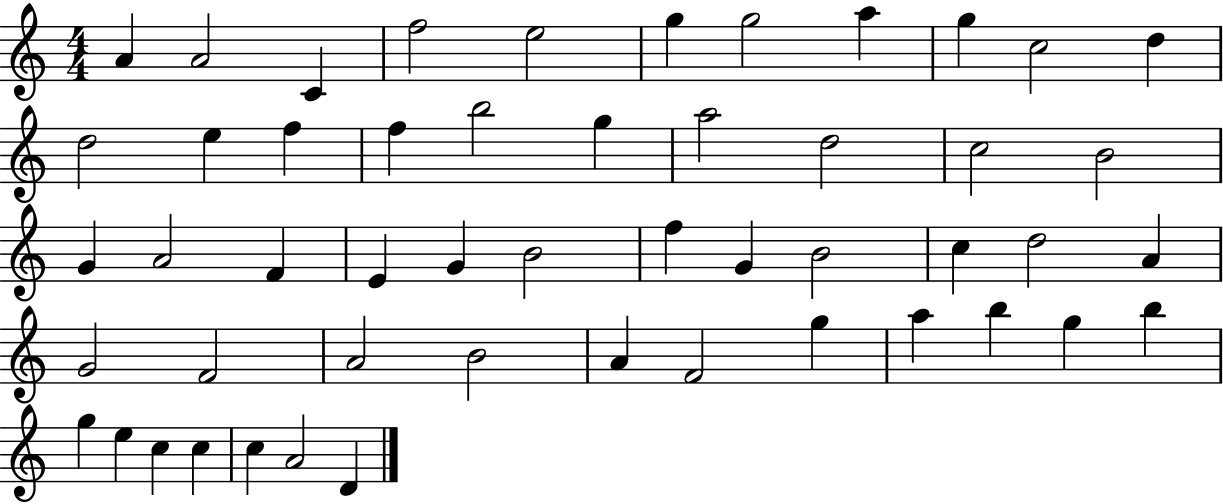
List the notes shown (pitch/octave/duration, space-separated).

A4/q A4/h C4/q F5/h E5/h G5/q G5/h A5/q G5/q C5/h D5/q D5/h E5/q F5/q F5/q B5/h G5/q A5/h D5/h C5/h B4/h G4/q A4/h F4/q E4/q G4/q B4/h F5/q G4/q B4/h C5/q D5/h A4/q G4/h F4/h A4/h B4/h A4/q F4/h G5/q A5/q B5/q G5/q B5/q G5/q E5/q C5/q C5/q C5/q A4/h D4/q